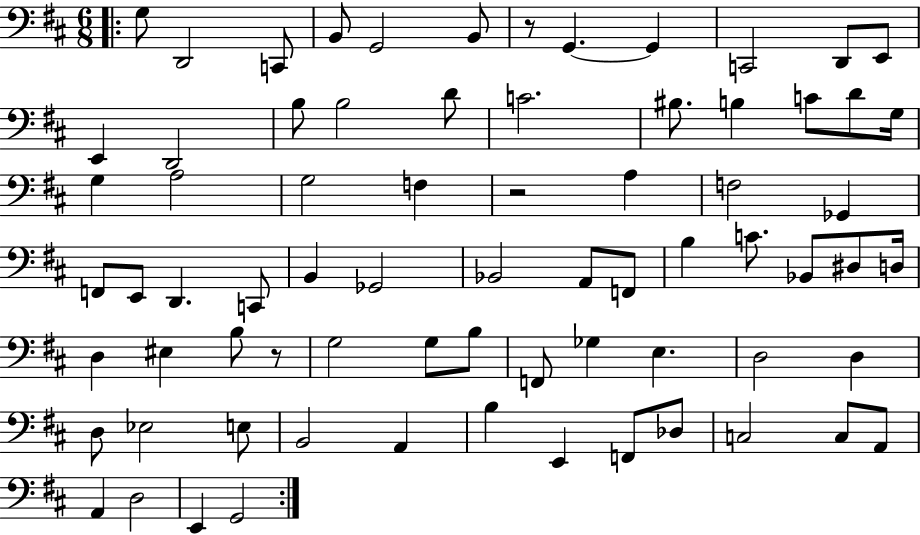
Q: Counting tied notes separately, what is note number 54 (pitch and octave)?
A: D3